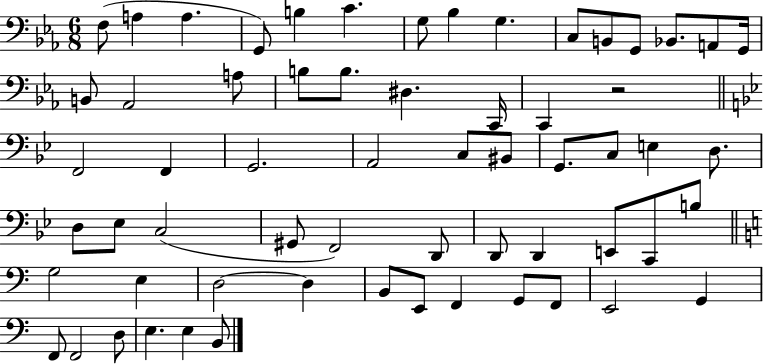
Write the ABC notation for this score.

X:1
T:
M:6/8
L:1/8
K:Eb clef=bass
(F, =A,2 =A,3 | G,,) =B,2 C3 | G, B,2 G,3 | C, =B,, G,, _B,,3/2 =A,, G,,/2 |
=B,, A,,4 =A, | =B, =B,3/2 ^D,3 C,,/2 | C,,2 z4 ||
K:Gm clef=bass
F,,4 F,,2 | G,,6 | A,,4 C, ^B,, | G,,3/2 C, =E,2 D,3/2 |
D, E, (C,4 | ^G,, F,,4) D,, | D,, D,,2 =E,, C,, =B, ||
K:C clef=bass
G,4 E,2 | D,4- D,2 | B,, E,, F,,2 G,, F,, | E,,4 G,,2 |
F,, F,,4 D, | E,3 E,2 B,, |]